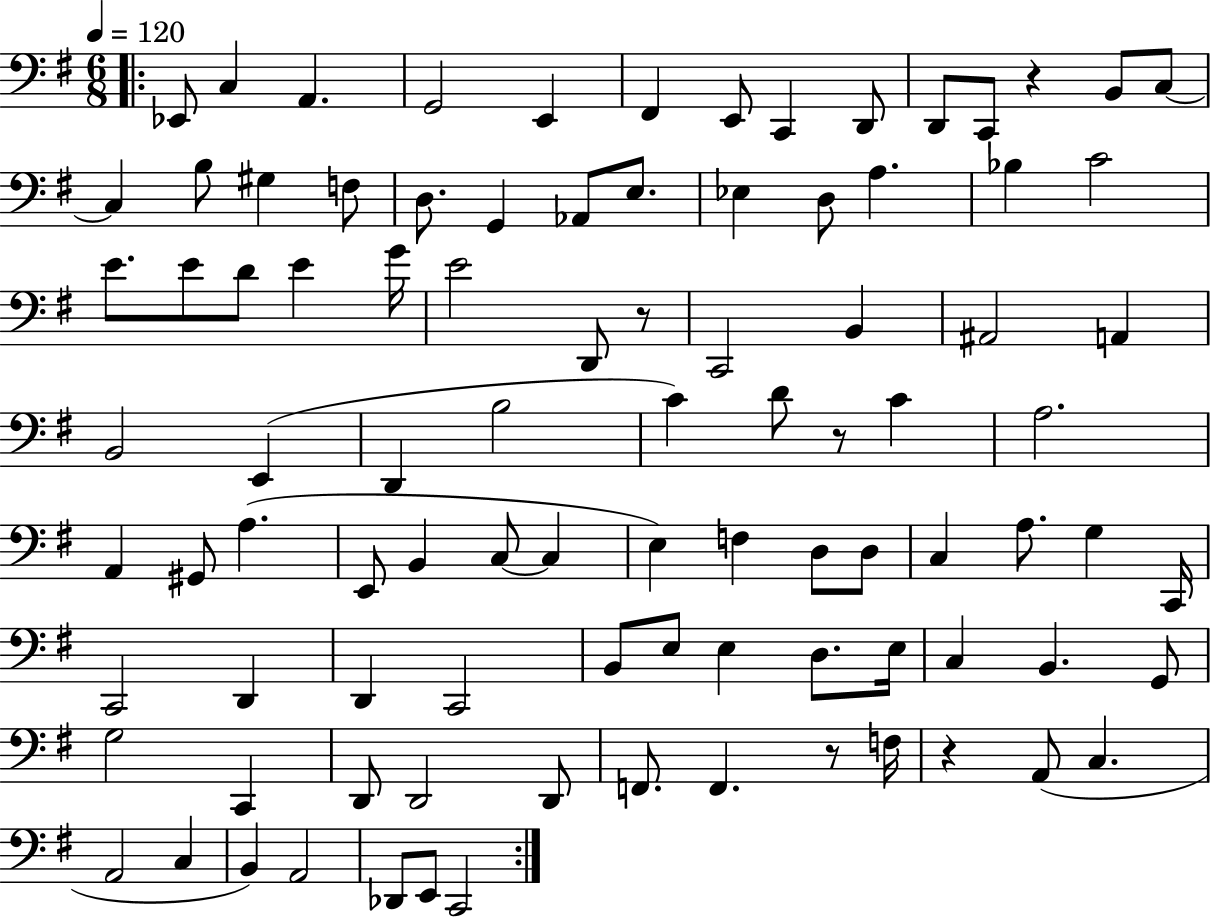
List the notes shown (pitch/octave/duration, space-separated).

Eb2/e C3/q A2/q. G2/h E2/q F#2/q E2/e C2/q D2/e D2/e C2/e R/q B2/e C3/e C3/q B3/e G#3/q F3/e D3/e. G2/q Ab2/e E3/e. Eb3/q D3/e A3/q. Bb3/q C4/h E4/e. E4/e D4/e E4/q G4/s E4/h D2/e R/e C2/h B2/q A#2/h A2/q B2/h E2/q D2/q B3/h C4/q D4/e R/e C4/q A3/h. A2/q G#2/e A3/q. E2/e B2/q C3/e C3/q E3/q F3/q D3/e D3/e C3/q A3/e. G3/q C2/s C2/h D2/q D2/q C2/h B2/e E3/e E3/q D3/e. E3/s C3/q B2/q. G2/e G3/h C2/q D2/e D2/h D2/e F2/e. F2/q. R/e F3/s R/q A2/e C3/q. A2/h C3/q B2/q A2/h Db2/e E2/e C2/h